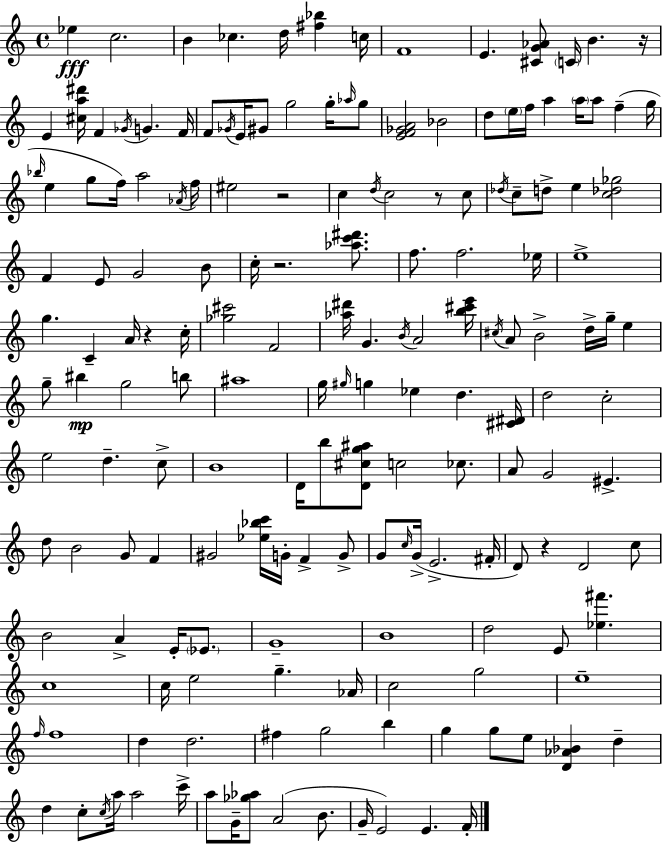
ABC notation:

X:1
T:
M:C
L:1/8
K:Am
!fff!_e2 c6 | B2 _c3 d/2 [^f_b]2 =c/2 | F8 | E3 [^CG_A] =C/2 B3 z/2 |
E2 [^ca^d']/2 F2 {/_G/2} =G3 F/2 | F {/_G/2} E/2 ^G =g4 .=g/2 {_a/2} =g | [EF_GA]4 _B4 | d e/2 f/2 a2 a/2 a (!tenuto!f2 g/2 |
{_b/2} e2 g f/2) a4 {/_A/2} f/2 | ^e4 z4 | c2 {/d/2} c4 z c | {/_d/2} !tenuto!c !accent!=d e2 [c_d_g]4 |
F2 E G4 B | .c/2 z6 [_ac'^d']3/2 | f3/2 f6 _e/2 | !accent!e8 |
g3 !tenuto!C2 A/2 z2 .c/2 | [_g^c']4 F4 | [_a^d']/2 G3 {/B/2} =A4 [b^c'e']/2 | {/^c/2} A !accent!B4 !accent!d/2 !tenuto!g/2 e2 |
!tenuto!g !mp!^b2 g4 =b | ^a8 | g/2 {^g/2} =g2 _e2 d3 [^C^D]/2 | d4 .c4 |
e4 !tenuto!d3 !accent!c | B8 | D/2 b [D^cg^a] =c4 _c3/2 | A G4 !accent!^E3 |
d B4 G F2 | ^G4 [_e_bc']/2 .=G/2 !accent!F2 !accent!=G | G {c/2} (!accent!G/2 !accent!E6 .^F/2 | D) z2 D4 c |
B4 !accent!A2 .E/2 _E3/2 | !tenuto!G8 | B8 | d4 E [_e^f']3 |
c8 | c/2 e4 !tenuto!g3 _A/2 | c4 g4 | !tenuto!e8 |
{f/2} f8 | d2 d6 | ^f2 g4 b2 | g2 g e [D_A_B]2 !tenuto!d2 |
d2 .c {/c/2} a/2 a4 !accent!c'/2 | a !tenuto!G/2 [_g_a] (=A4 B3/2 | !tenuto!G/2 E4) E3 .F/2 |]